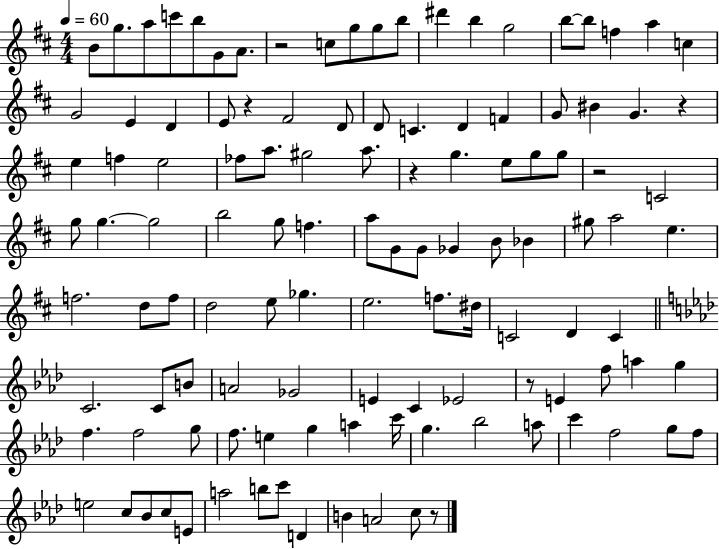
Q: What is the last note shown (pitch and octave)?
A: C5